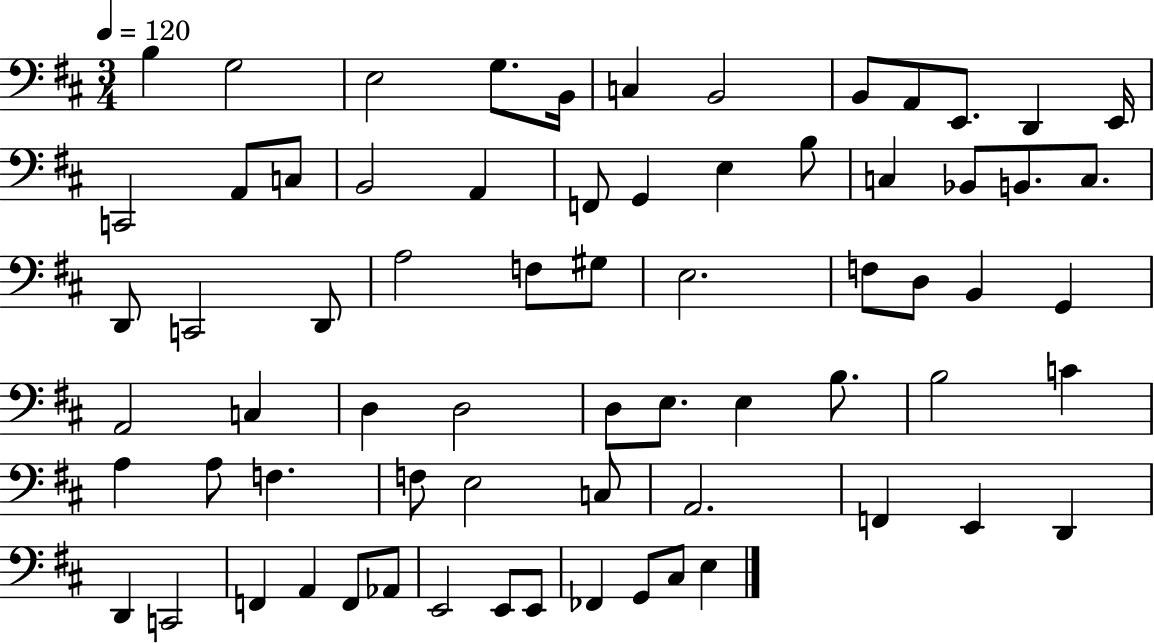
B3/q G3/h E3/h G3/e. B2/s C3/q B2/h B2/e A2/e E2/e. D2/q E2/s C2/h A2/e C3/e B2/h A2/q F2/e G2/q E3/q B3/e C3/q Bb2/e B2/e. C3/e. D2/e C2/h D2/e A3/h F3/e G#3/e E3/h. F3/e D3/e B2/q G2/q A2/h C3/q D3/q D3/h D3/e E3/e. E3/q B3/e. B3/h C4/q A3/q A3/e F3/q. F3/e E3/h C3/e A2/h. F2/q E2/q D2/q D2/q C2/h F2/q A2/q F2/e Ab2/e E2/h E2/e E2/e Fb2/q G2/e C#3/e E3/q